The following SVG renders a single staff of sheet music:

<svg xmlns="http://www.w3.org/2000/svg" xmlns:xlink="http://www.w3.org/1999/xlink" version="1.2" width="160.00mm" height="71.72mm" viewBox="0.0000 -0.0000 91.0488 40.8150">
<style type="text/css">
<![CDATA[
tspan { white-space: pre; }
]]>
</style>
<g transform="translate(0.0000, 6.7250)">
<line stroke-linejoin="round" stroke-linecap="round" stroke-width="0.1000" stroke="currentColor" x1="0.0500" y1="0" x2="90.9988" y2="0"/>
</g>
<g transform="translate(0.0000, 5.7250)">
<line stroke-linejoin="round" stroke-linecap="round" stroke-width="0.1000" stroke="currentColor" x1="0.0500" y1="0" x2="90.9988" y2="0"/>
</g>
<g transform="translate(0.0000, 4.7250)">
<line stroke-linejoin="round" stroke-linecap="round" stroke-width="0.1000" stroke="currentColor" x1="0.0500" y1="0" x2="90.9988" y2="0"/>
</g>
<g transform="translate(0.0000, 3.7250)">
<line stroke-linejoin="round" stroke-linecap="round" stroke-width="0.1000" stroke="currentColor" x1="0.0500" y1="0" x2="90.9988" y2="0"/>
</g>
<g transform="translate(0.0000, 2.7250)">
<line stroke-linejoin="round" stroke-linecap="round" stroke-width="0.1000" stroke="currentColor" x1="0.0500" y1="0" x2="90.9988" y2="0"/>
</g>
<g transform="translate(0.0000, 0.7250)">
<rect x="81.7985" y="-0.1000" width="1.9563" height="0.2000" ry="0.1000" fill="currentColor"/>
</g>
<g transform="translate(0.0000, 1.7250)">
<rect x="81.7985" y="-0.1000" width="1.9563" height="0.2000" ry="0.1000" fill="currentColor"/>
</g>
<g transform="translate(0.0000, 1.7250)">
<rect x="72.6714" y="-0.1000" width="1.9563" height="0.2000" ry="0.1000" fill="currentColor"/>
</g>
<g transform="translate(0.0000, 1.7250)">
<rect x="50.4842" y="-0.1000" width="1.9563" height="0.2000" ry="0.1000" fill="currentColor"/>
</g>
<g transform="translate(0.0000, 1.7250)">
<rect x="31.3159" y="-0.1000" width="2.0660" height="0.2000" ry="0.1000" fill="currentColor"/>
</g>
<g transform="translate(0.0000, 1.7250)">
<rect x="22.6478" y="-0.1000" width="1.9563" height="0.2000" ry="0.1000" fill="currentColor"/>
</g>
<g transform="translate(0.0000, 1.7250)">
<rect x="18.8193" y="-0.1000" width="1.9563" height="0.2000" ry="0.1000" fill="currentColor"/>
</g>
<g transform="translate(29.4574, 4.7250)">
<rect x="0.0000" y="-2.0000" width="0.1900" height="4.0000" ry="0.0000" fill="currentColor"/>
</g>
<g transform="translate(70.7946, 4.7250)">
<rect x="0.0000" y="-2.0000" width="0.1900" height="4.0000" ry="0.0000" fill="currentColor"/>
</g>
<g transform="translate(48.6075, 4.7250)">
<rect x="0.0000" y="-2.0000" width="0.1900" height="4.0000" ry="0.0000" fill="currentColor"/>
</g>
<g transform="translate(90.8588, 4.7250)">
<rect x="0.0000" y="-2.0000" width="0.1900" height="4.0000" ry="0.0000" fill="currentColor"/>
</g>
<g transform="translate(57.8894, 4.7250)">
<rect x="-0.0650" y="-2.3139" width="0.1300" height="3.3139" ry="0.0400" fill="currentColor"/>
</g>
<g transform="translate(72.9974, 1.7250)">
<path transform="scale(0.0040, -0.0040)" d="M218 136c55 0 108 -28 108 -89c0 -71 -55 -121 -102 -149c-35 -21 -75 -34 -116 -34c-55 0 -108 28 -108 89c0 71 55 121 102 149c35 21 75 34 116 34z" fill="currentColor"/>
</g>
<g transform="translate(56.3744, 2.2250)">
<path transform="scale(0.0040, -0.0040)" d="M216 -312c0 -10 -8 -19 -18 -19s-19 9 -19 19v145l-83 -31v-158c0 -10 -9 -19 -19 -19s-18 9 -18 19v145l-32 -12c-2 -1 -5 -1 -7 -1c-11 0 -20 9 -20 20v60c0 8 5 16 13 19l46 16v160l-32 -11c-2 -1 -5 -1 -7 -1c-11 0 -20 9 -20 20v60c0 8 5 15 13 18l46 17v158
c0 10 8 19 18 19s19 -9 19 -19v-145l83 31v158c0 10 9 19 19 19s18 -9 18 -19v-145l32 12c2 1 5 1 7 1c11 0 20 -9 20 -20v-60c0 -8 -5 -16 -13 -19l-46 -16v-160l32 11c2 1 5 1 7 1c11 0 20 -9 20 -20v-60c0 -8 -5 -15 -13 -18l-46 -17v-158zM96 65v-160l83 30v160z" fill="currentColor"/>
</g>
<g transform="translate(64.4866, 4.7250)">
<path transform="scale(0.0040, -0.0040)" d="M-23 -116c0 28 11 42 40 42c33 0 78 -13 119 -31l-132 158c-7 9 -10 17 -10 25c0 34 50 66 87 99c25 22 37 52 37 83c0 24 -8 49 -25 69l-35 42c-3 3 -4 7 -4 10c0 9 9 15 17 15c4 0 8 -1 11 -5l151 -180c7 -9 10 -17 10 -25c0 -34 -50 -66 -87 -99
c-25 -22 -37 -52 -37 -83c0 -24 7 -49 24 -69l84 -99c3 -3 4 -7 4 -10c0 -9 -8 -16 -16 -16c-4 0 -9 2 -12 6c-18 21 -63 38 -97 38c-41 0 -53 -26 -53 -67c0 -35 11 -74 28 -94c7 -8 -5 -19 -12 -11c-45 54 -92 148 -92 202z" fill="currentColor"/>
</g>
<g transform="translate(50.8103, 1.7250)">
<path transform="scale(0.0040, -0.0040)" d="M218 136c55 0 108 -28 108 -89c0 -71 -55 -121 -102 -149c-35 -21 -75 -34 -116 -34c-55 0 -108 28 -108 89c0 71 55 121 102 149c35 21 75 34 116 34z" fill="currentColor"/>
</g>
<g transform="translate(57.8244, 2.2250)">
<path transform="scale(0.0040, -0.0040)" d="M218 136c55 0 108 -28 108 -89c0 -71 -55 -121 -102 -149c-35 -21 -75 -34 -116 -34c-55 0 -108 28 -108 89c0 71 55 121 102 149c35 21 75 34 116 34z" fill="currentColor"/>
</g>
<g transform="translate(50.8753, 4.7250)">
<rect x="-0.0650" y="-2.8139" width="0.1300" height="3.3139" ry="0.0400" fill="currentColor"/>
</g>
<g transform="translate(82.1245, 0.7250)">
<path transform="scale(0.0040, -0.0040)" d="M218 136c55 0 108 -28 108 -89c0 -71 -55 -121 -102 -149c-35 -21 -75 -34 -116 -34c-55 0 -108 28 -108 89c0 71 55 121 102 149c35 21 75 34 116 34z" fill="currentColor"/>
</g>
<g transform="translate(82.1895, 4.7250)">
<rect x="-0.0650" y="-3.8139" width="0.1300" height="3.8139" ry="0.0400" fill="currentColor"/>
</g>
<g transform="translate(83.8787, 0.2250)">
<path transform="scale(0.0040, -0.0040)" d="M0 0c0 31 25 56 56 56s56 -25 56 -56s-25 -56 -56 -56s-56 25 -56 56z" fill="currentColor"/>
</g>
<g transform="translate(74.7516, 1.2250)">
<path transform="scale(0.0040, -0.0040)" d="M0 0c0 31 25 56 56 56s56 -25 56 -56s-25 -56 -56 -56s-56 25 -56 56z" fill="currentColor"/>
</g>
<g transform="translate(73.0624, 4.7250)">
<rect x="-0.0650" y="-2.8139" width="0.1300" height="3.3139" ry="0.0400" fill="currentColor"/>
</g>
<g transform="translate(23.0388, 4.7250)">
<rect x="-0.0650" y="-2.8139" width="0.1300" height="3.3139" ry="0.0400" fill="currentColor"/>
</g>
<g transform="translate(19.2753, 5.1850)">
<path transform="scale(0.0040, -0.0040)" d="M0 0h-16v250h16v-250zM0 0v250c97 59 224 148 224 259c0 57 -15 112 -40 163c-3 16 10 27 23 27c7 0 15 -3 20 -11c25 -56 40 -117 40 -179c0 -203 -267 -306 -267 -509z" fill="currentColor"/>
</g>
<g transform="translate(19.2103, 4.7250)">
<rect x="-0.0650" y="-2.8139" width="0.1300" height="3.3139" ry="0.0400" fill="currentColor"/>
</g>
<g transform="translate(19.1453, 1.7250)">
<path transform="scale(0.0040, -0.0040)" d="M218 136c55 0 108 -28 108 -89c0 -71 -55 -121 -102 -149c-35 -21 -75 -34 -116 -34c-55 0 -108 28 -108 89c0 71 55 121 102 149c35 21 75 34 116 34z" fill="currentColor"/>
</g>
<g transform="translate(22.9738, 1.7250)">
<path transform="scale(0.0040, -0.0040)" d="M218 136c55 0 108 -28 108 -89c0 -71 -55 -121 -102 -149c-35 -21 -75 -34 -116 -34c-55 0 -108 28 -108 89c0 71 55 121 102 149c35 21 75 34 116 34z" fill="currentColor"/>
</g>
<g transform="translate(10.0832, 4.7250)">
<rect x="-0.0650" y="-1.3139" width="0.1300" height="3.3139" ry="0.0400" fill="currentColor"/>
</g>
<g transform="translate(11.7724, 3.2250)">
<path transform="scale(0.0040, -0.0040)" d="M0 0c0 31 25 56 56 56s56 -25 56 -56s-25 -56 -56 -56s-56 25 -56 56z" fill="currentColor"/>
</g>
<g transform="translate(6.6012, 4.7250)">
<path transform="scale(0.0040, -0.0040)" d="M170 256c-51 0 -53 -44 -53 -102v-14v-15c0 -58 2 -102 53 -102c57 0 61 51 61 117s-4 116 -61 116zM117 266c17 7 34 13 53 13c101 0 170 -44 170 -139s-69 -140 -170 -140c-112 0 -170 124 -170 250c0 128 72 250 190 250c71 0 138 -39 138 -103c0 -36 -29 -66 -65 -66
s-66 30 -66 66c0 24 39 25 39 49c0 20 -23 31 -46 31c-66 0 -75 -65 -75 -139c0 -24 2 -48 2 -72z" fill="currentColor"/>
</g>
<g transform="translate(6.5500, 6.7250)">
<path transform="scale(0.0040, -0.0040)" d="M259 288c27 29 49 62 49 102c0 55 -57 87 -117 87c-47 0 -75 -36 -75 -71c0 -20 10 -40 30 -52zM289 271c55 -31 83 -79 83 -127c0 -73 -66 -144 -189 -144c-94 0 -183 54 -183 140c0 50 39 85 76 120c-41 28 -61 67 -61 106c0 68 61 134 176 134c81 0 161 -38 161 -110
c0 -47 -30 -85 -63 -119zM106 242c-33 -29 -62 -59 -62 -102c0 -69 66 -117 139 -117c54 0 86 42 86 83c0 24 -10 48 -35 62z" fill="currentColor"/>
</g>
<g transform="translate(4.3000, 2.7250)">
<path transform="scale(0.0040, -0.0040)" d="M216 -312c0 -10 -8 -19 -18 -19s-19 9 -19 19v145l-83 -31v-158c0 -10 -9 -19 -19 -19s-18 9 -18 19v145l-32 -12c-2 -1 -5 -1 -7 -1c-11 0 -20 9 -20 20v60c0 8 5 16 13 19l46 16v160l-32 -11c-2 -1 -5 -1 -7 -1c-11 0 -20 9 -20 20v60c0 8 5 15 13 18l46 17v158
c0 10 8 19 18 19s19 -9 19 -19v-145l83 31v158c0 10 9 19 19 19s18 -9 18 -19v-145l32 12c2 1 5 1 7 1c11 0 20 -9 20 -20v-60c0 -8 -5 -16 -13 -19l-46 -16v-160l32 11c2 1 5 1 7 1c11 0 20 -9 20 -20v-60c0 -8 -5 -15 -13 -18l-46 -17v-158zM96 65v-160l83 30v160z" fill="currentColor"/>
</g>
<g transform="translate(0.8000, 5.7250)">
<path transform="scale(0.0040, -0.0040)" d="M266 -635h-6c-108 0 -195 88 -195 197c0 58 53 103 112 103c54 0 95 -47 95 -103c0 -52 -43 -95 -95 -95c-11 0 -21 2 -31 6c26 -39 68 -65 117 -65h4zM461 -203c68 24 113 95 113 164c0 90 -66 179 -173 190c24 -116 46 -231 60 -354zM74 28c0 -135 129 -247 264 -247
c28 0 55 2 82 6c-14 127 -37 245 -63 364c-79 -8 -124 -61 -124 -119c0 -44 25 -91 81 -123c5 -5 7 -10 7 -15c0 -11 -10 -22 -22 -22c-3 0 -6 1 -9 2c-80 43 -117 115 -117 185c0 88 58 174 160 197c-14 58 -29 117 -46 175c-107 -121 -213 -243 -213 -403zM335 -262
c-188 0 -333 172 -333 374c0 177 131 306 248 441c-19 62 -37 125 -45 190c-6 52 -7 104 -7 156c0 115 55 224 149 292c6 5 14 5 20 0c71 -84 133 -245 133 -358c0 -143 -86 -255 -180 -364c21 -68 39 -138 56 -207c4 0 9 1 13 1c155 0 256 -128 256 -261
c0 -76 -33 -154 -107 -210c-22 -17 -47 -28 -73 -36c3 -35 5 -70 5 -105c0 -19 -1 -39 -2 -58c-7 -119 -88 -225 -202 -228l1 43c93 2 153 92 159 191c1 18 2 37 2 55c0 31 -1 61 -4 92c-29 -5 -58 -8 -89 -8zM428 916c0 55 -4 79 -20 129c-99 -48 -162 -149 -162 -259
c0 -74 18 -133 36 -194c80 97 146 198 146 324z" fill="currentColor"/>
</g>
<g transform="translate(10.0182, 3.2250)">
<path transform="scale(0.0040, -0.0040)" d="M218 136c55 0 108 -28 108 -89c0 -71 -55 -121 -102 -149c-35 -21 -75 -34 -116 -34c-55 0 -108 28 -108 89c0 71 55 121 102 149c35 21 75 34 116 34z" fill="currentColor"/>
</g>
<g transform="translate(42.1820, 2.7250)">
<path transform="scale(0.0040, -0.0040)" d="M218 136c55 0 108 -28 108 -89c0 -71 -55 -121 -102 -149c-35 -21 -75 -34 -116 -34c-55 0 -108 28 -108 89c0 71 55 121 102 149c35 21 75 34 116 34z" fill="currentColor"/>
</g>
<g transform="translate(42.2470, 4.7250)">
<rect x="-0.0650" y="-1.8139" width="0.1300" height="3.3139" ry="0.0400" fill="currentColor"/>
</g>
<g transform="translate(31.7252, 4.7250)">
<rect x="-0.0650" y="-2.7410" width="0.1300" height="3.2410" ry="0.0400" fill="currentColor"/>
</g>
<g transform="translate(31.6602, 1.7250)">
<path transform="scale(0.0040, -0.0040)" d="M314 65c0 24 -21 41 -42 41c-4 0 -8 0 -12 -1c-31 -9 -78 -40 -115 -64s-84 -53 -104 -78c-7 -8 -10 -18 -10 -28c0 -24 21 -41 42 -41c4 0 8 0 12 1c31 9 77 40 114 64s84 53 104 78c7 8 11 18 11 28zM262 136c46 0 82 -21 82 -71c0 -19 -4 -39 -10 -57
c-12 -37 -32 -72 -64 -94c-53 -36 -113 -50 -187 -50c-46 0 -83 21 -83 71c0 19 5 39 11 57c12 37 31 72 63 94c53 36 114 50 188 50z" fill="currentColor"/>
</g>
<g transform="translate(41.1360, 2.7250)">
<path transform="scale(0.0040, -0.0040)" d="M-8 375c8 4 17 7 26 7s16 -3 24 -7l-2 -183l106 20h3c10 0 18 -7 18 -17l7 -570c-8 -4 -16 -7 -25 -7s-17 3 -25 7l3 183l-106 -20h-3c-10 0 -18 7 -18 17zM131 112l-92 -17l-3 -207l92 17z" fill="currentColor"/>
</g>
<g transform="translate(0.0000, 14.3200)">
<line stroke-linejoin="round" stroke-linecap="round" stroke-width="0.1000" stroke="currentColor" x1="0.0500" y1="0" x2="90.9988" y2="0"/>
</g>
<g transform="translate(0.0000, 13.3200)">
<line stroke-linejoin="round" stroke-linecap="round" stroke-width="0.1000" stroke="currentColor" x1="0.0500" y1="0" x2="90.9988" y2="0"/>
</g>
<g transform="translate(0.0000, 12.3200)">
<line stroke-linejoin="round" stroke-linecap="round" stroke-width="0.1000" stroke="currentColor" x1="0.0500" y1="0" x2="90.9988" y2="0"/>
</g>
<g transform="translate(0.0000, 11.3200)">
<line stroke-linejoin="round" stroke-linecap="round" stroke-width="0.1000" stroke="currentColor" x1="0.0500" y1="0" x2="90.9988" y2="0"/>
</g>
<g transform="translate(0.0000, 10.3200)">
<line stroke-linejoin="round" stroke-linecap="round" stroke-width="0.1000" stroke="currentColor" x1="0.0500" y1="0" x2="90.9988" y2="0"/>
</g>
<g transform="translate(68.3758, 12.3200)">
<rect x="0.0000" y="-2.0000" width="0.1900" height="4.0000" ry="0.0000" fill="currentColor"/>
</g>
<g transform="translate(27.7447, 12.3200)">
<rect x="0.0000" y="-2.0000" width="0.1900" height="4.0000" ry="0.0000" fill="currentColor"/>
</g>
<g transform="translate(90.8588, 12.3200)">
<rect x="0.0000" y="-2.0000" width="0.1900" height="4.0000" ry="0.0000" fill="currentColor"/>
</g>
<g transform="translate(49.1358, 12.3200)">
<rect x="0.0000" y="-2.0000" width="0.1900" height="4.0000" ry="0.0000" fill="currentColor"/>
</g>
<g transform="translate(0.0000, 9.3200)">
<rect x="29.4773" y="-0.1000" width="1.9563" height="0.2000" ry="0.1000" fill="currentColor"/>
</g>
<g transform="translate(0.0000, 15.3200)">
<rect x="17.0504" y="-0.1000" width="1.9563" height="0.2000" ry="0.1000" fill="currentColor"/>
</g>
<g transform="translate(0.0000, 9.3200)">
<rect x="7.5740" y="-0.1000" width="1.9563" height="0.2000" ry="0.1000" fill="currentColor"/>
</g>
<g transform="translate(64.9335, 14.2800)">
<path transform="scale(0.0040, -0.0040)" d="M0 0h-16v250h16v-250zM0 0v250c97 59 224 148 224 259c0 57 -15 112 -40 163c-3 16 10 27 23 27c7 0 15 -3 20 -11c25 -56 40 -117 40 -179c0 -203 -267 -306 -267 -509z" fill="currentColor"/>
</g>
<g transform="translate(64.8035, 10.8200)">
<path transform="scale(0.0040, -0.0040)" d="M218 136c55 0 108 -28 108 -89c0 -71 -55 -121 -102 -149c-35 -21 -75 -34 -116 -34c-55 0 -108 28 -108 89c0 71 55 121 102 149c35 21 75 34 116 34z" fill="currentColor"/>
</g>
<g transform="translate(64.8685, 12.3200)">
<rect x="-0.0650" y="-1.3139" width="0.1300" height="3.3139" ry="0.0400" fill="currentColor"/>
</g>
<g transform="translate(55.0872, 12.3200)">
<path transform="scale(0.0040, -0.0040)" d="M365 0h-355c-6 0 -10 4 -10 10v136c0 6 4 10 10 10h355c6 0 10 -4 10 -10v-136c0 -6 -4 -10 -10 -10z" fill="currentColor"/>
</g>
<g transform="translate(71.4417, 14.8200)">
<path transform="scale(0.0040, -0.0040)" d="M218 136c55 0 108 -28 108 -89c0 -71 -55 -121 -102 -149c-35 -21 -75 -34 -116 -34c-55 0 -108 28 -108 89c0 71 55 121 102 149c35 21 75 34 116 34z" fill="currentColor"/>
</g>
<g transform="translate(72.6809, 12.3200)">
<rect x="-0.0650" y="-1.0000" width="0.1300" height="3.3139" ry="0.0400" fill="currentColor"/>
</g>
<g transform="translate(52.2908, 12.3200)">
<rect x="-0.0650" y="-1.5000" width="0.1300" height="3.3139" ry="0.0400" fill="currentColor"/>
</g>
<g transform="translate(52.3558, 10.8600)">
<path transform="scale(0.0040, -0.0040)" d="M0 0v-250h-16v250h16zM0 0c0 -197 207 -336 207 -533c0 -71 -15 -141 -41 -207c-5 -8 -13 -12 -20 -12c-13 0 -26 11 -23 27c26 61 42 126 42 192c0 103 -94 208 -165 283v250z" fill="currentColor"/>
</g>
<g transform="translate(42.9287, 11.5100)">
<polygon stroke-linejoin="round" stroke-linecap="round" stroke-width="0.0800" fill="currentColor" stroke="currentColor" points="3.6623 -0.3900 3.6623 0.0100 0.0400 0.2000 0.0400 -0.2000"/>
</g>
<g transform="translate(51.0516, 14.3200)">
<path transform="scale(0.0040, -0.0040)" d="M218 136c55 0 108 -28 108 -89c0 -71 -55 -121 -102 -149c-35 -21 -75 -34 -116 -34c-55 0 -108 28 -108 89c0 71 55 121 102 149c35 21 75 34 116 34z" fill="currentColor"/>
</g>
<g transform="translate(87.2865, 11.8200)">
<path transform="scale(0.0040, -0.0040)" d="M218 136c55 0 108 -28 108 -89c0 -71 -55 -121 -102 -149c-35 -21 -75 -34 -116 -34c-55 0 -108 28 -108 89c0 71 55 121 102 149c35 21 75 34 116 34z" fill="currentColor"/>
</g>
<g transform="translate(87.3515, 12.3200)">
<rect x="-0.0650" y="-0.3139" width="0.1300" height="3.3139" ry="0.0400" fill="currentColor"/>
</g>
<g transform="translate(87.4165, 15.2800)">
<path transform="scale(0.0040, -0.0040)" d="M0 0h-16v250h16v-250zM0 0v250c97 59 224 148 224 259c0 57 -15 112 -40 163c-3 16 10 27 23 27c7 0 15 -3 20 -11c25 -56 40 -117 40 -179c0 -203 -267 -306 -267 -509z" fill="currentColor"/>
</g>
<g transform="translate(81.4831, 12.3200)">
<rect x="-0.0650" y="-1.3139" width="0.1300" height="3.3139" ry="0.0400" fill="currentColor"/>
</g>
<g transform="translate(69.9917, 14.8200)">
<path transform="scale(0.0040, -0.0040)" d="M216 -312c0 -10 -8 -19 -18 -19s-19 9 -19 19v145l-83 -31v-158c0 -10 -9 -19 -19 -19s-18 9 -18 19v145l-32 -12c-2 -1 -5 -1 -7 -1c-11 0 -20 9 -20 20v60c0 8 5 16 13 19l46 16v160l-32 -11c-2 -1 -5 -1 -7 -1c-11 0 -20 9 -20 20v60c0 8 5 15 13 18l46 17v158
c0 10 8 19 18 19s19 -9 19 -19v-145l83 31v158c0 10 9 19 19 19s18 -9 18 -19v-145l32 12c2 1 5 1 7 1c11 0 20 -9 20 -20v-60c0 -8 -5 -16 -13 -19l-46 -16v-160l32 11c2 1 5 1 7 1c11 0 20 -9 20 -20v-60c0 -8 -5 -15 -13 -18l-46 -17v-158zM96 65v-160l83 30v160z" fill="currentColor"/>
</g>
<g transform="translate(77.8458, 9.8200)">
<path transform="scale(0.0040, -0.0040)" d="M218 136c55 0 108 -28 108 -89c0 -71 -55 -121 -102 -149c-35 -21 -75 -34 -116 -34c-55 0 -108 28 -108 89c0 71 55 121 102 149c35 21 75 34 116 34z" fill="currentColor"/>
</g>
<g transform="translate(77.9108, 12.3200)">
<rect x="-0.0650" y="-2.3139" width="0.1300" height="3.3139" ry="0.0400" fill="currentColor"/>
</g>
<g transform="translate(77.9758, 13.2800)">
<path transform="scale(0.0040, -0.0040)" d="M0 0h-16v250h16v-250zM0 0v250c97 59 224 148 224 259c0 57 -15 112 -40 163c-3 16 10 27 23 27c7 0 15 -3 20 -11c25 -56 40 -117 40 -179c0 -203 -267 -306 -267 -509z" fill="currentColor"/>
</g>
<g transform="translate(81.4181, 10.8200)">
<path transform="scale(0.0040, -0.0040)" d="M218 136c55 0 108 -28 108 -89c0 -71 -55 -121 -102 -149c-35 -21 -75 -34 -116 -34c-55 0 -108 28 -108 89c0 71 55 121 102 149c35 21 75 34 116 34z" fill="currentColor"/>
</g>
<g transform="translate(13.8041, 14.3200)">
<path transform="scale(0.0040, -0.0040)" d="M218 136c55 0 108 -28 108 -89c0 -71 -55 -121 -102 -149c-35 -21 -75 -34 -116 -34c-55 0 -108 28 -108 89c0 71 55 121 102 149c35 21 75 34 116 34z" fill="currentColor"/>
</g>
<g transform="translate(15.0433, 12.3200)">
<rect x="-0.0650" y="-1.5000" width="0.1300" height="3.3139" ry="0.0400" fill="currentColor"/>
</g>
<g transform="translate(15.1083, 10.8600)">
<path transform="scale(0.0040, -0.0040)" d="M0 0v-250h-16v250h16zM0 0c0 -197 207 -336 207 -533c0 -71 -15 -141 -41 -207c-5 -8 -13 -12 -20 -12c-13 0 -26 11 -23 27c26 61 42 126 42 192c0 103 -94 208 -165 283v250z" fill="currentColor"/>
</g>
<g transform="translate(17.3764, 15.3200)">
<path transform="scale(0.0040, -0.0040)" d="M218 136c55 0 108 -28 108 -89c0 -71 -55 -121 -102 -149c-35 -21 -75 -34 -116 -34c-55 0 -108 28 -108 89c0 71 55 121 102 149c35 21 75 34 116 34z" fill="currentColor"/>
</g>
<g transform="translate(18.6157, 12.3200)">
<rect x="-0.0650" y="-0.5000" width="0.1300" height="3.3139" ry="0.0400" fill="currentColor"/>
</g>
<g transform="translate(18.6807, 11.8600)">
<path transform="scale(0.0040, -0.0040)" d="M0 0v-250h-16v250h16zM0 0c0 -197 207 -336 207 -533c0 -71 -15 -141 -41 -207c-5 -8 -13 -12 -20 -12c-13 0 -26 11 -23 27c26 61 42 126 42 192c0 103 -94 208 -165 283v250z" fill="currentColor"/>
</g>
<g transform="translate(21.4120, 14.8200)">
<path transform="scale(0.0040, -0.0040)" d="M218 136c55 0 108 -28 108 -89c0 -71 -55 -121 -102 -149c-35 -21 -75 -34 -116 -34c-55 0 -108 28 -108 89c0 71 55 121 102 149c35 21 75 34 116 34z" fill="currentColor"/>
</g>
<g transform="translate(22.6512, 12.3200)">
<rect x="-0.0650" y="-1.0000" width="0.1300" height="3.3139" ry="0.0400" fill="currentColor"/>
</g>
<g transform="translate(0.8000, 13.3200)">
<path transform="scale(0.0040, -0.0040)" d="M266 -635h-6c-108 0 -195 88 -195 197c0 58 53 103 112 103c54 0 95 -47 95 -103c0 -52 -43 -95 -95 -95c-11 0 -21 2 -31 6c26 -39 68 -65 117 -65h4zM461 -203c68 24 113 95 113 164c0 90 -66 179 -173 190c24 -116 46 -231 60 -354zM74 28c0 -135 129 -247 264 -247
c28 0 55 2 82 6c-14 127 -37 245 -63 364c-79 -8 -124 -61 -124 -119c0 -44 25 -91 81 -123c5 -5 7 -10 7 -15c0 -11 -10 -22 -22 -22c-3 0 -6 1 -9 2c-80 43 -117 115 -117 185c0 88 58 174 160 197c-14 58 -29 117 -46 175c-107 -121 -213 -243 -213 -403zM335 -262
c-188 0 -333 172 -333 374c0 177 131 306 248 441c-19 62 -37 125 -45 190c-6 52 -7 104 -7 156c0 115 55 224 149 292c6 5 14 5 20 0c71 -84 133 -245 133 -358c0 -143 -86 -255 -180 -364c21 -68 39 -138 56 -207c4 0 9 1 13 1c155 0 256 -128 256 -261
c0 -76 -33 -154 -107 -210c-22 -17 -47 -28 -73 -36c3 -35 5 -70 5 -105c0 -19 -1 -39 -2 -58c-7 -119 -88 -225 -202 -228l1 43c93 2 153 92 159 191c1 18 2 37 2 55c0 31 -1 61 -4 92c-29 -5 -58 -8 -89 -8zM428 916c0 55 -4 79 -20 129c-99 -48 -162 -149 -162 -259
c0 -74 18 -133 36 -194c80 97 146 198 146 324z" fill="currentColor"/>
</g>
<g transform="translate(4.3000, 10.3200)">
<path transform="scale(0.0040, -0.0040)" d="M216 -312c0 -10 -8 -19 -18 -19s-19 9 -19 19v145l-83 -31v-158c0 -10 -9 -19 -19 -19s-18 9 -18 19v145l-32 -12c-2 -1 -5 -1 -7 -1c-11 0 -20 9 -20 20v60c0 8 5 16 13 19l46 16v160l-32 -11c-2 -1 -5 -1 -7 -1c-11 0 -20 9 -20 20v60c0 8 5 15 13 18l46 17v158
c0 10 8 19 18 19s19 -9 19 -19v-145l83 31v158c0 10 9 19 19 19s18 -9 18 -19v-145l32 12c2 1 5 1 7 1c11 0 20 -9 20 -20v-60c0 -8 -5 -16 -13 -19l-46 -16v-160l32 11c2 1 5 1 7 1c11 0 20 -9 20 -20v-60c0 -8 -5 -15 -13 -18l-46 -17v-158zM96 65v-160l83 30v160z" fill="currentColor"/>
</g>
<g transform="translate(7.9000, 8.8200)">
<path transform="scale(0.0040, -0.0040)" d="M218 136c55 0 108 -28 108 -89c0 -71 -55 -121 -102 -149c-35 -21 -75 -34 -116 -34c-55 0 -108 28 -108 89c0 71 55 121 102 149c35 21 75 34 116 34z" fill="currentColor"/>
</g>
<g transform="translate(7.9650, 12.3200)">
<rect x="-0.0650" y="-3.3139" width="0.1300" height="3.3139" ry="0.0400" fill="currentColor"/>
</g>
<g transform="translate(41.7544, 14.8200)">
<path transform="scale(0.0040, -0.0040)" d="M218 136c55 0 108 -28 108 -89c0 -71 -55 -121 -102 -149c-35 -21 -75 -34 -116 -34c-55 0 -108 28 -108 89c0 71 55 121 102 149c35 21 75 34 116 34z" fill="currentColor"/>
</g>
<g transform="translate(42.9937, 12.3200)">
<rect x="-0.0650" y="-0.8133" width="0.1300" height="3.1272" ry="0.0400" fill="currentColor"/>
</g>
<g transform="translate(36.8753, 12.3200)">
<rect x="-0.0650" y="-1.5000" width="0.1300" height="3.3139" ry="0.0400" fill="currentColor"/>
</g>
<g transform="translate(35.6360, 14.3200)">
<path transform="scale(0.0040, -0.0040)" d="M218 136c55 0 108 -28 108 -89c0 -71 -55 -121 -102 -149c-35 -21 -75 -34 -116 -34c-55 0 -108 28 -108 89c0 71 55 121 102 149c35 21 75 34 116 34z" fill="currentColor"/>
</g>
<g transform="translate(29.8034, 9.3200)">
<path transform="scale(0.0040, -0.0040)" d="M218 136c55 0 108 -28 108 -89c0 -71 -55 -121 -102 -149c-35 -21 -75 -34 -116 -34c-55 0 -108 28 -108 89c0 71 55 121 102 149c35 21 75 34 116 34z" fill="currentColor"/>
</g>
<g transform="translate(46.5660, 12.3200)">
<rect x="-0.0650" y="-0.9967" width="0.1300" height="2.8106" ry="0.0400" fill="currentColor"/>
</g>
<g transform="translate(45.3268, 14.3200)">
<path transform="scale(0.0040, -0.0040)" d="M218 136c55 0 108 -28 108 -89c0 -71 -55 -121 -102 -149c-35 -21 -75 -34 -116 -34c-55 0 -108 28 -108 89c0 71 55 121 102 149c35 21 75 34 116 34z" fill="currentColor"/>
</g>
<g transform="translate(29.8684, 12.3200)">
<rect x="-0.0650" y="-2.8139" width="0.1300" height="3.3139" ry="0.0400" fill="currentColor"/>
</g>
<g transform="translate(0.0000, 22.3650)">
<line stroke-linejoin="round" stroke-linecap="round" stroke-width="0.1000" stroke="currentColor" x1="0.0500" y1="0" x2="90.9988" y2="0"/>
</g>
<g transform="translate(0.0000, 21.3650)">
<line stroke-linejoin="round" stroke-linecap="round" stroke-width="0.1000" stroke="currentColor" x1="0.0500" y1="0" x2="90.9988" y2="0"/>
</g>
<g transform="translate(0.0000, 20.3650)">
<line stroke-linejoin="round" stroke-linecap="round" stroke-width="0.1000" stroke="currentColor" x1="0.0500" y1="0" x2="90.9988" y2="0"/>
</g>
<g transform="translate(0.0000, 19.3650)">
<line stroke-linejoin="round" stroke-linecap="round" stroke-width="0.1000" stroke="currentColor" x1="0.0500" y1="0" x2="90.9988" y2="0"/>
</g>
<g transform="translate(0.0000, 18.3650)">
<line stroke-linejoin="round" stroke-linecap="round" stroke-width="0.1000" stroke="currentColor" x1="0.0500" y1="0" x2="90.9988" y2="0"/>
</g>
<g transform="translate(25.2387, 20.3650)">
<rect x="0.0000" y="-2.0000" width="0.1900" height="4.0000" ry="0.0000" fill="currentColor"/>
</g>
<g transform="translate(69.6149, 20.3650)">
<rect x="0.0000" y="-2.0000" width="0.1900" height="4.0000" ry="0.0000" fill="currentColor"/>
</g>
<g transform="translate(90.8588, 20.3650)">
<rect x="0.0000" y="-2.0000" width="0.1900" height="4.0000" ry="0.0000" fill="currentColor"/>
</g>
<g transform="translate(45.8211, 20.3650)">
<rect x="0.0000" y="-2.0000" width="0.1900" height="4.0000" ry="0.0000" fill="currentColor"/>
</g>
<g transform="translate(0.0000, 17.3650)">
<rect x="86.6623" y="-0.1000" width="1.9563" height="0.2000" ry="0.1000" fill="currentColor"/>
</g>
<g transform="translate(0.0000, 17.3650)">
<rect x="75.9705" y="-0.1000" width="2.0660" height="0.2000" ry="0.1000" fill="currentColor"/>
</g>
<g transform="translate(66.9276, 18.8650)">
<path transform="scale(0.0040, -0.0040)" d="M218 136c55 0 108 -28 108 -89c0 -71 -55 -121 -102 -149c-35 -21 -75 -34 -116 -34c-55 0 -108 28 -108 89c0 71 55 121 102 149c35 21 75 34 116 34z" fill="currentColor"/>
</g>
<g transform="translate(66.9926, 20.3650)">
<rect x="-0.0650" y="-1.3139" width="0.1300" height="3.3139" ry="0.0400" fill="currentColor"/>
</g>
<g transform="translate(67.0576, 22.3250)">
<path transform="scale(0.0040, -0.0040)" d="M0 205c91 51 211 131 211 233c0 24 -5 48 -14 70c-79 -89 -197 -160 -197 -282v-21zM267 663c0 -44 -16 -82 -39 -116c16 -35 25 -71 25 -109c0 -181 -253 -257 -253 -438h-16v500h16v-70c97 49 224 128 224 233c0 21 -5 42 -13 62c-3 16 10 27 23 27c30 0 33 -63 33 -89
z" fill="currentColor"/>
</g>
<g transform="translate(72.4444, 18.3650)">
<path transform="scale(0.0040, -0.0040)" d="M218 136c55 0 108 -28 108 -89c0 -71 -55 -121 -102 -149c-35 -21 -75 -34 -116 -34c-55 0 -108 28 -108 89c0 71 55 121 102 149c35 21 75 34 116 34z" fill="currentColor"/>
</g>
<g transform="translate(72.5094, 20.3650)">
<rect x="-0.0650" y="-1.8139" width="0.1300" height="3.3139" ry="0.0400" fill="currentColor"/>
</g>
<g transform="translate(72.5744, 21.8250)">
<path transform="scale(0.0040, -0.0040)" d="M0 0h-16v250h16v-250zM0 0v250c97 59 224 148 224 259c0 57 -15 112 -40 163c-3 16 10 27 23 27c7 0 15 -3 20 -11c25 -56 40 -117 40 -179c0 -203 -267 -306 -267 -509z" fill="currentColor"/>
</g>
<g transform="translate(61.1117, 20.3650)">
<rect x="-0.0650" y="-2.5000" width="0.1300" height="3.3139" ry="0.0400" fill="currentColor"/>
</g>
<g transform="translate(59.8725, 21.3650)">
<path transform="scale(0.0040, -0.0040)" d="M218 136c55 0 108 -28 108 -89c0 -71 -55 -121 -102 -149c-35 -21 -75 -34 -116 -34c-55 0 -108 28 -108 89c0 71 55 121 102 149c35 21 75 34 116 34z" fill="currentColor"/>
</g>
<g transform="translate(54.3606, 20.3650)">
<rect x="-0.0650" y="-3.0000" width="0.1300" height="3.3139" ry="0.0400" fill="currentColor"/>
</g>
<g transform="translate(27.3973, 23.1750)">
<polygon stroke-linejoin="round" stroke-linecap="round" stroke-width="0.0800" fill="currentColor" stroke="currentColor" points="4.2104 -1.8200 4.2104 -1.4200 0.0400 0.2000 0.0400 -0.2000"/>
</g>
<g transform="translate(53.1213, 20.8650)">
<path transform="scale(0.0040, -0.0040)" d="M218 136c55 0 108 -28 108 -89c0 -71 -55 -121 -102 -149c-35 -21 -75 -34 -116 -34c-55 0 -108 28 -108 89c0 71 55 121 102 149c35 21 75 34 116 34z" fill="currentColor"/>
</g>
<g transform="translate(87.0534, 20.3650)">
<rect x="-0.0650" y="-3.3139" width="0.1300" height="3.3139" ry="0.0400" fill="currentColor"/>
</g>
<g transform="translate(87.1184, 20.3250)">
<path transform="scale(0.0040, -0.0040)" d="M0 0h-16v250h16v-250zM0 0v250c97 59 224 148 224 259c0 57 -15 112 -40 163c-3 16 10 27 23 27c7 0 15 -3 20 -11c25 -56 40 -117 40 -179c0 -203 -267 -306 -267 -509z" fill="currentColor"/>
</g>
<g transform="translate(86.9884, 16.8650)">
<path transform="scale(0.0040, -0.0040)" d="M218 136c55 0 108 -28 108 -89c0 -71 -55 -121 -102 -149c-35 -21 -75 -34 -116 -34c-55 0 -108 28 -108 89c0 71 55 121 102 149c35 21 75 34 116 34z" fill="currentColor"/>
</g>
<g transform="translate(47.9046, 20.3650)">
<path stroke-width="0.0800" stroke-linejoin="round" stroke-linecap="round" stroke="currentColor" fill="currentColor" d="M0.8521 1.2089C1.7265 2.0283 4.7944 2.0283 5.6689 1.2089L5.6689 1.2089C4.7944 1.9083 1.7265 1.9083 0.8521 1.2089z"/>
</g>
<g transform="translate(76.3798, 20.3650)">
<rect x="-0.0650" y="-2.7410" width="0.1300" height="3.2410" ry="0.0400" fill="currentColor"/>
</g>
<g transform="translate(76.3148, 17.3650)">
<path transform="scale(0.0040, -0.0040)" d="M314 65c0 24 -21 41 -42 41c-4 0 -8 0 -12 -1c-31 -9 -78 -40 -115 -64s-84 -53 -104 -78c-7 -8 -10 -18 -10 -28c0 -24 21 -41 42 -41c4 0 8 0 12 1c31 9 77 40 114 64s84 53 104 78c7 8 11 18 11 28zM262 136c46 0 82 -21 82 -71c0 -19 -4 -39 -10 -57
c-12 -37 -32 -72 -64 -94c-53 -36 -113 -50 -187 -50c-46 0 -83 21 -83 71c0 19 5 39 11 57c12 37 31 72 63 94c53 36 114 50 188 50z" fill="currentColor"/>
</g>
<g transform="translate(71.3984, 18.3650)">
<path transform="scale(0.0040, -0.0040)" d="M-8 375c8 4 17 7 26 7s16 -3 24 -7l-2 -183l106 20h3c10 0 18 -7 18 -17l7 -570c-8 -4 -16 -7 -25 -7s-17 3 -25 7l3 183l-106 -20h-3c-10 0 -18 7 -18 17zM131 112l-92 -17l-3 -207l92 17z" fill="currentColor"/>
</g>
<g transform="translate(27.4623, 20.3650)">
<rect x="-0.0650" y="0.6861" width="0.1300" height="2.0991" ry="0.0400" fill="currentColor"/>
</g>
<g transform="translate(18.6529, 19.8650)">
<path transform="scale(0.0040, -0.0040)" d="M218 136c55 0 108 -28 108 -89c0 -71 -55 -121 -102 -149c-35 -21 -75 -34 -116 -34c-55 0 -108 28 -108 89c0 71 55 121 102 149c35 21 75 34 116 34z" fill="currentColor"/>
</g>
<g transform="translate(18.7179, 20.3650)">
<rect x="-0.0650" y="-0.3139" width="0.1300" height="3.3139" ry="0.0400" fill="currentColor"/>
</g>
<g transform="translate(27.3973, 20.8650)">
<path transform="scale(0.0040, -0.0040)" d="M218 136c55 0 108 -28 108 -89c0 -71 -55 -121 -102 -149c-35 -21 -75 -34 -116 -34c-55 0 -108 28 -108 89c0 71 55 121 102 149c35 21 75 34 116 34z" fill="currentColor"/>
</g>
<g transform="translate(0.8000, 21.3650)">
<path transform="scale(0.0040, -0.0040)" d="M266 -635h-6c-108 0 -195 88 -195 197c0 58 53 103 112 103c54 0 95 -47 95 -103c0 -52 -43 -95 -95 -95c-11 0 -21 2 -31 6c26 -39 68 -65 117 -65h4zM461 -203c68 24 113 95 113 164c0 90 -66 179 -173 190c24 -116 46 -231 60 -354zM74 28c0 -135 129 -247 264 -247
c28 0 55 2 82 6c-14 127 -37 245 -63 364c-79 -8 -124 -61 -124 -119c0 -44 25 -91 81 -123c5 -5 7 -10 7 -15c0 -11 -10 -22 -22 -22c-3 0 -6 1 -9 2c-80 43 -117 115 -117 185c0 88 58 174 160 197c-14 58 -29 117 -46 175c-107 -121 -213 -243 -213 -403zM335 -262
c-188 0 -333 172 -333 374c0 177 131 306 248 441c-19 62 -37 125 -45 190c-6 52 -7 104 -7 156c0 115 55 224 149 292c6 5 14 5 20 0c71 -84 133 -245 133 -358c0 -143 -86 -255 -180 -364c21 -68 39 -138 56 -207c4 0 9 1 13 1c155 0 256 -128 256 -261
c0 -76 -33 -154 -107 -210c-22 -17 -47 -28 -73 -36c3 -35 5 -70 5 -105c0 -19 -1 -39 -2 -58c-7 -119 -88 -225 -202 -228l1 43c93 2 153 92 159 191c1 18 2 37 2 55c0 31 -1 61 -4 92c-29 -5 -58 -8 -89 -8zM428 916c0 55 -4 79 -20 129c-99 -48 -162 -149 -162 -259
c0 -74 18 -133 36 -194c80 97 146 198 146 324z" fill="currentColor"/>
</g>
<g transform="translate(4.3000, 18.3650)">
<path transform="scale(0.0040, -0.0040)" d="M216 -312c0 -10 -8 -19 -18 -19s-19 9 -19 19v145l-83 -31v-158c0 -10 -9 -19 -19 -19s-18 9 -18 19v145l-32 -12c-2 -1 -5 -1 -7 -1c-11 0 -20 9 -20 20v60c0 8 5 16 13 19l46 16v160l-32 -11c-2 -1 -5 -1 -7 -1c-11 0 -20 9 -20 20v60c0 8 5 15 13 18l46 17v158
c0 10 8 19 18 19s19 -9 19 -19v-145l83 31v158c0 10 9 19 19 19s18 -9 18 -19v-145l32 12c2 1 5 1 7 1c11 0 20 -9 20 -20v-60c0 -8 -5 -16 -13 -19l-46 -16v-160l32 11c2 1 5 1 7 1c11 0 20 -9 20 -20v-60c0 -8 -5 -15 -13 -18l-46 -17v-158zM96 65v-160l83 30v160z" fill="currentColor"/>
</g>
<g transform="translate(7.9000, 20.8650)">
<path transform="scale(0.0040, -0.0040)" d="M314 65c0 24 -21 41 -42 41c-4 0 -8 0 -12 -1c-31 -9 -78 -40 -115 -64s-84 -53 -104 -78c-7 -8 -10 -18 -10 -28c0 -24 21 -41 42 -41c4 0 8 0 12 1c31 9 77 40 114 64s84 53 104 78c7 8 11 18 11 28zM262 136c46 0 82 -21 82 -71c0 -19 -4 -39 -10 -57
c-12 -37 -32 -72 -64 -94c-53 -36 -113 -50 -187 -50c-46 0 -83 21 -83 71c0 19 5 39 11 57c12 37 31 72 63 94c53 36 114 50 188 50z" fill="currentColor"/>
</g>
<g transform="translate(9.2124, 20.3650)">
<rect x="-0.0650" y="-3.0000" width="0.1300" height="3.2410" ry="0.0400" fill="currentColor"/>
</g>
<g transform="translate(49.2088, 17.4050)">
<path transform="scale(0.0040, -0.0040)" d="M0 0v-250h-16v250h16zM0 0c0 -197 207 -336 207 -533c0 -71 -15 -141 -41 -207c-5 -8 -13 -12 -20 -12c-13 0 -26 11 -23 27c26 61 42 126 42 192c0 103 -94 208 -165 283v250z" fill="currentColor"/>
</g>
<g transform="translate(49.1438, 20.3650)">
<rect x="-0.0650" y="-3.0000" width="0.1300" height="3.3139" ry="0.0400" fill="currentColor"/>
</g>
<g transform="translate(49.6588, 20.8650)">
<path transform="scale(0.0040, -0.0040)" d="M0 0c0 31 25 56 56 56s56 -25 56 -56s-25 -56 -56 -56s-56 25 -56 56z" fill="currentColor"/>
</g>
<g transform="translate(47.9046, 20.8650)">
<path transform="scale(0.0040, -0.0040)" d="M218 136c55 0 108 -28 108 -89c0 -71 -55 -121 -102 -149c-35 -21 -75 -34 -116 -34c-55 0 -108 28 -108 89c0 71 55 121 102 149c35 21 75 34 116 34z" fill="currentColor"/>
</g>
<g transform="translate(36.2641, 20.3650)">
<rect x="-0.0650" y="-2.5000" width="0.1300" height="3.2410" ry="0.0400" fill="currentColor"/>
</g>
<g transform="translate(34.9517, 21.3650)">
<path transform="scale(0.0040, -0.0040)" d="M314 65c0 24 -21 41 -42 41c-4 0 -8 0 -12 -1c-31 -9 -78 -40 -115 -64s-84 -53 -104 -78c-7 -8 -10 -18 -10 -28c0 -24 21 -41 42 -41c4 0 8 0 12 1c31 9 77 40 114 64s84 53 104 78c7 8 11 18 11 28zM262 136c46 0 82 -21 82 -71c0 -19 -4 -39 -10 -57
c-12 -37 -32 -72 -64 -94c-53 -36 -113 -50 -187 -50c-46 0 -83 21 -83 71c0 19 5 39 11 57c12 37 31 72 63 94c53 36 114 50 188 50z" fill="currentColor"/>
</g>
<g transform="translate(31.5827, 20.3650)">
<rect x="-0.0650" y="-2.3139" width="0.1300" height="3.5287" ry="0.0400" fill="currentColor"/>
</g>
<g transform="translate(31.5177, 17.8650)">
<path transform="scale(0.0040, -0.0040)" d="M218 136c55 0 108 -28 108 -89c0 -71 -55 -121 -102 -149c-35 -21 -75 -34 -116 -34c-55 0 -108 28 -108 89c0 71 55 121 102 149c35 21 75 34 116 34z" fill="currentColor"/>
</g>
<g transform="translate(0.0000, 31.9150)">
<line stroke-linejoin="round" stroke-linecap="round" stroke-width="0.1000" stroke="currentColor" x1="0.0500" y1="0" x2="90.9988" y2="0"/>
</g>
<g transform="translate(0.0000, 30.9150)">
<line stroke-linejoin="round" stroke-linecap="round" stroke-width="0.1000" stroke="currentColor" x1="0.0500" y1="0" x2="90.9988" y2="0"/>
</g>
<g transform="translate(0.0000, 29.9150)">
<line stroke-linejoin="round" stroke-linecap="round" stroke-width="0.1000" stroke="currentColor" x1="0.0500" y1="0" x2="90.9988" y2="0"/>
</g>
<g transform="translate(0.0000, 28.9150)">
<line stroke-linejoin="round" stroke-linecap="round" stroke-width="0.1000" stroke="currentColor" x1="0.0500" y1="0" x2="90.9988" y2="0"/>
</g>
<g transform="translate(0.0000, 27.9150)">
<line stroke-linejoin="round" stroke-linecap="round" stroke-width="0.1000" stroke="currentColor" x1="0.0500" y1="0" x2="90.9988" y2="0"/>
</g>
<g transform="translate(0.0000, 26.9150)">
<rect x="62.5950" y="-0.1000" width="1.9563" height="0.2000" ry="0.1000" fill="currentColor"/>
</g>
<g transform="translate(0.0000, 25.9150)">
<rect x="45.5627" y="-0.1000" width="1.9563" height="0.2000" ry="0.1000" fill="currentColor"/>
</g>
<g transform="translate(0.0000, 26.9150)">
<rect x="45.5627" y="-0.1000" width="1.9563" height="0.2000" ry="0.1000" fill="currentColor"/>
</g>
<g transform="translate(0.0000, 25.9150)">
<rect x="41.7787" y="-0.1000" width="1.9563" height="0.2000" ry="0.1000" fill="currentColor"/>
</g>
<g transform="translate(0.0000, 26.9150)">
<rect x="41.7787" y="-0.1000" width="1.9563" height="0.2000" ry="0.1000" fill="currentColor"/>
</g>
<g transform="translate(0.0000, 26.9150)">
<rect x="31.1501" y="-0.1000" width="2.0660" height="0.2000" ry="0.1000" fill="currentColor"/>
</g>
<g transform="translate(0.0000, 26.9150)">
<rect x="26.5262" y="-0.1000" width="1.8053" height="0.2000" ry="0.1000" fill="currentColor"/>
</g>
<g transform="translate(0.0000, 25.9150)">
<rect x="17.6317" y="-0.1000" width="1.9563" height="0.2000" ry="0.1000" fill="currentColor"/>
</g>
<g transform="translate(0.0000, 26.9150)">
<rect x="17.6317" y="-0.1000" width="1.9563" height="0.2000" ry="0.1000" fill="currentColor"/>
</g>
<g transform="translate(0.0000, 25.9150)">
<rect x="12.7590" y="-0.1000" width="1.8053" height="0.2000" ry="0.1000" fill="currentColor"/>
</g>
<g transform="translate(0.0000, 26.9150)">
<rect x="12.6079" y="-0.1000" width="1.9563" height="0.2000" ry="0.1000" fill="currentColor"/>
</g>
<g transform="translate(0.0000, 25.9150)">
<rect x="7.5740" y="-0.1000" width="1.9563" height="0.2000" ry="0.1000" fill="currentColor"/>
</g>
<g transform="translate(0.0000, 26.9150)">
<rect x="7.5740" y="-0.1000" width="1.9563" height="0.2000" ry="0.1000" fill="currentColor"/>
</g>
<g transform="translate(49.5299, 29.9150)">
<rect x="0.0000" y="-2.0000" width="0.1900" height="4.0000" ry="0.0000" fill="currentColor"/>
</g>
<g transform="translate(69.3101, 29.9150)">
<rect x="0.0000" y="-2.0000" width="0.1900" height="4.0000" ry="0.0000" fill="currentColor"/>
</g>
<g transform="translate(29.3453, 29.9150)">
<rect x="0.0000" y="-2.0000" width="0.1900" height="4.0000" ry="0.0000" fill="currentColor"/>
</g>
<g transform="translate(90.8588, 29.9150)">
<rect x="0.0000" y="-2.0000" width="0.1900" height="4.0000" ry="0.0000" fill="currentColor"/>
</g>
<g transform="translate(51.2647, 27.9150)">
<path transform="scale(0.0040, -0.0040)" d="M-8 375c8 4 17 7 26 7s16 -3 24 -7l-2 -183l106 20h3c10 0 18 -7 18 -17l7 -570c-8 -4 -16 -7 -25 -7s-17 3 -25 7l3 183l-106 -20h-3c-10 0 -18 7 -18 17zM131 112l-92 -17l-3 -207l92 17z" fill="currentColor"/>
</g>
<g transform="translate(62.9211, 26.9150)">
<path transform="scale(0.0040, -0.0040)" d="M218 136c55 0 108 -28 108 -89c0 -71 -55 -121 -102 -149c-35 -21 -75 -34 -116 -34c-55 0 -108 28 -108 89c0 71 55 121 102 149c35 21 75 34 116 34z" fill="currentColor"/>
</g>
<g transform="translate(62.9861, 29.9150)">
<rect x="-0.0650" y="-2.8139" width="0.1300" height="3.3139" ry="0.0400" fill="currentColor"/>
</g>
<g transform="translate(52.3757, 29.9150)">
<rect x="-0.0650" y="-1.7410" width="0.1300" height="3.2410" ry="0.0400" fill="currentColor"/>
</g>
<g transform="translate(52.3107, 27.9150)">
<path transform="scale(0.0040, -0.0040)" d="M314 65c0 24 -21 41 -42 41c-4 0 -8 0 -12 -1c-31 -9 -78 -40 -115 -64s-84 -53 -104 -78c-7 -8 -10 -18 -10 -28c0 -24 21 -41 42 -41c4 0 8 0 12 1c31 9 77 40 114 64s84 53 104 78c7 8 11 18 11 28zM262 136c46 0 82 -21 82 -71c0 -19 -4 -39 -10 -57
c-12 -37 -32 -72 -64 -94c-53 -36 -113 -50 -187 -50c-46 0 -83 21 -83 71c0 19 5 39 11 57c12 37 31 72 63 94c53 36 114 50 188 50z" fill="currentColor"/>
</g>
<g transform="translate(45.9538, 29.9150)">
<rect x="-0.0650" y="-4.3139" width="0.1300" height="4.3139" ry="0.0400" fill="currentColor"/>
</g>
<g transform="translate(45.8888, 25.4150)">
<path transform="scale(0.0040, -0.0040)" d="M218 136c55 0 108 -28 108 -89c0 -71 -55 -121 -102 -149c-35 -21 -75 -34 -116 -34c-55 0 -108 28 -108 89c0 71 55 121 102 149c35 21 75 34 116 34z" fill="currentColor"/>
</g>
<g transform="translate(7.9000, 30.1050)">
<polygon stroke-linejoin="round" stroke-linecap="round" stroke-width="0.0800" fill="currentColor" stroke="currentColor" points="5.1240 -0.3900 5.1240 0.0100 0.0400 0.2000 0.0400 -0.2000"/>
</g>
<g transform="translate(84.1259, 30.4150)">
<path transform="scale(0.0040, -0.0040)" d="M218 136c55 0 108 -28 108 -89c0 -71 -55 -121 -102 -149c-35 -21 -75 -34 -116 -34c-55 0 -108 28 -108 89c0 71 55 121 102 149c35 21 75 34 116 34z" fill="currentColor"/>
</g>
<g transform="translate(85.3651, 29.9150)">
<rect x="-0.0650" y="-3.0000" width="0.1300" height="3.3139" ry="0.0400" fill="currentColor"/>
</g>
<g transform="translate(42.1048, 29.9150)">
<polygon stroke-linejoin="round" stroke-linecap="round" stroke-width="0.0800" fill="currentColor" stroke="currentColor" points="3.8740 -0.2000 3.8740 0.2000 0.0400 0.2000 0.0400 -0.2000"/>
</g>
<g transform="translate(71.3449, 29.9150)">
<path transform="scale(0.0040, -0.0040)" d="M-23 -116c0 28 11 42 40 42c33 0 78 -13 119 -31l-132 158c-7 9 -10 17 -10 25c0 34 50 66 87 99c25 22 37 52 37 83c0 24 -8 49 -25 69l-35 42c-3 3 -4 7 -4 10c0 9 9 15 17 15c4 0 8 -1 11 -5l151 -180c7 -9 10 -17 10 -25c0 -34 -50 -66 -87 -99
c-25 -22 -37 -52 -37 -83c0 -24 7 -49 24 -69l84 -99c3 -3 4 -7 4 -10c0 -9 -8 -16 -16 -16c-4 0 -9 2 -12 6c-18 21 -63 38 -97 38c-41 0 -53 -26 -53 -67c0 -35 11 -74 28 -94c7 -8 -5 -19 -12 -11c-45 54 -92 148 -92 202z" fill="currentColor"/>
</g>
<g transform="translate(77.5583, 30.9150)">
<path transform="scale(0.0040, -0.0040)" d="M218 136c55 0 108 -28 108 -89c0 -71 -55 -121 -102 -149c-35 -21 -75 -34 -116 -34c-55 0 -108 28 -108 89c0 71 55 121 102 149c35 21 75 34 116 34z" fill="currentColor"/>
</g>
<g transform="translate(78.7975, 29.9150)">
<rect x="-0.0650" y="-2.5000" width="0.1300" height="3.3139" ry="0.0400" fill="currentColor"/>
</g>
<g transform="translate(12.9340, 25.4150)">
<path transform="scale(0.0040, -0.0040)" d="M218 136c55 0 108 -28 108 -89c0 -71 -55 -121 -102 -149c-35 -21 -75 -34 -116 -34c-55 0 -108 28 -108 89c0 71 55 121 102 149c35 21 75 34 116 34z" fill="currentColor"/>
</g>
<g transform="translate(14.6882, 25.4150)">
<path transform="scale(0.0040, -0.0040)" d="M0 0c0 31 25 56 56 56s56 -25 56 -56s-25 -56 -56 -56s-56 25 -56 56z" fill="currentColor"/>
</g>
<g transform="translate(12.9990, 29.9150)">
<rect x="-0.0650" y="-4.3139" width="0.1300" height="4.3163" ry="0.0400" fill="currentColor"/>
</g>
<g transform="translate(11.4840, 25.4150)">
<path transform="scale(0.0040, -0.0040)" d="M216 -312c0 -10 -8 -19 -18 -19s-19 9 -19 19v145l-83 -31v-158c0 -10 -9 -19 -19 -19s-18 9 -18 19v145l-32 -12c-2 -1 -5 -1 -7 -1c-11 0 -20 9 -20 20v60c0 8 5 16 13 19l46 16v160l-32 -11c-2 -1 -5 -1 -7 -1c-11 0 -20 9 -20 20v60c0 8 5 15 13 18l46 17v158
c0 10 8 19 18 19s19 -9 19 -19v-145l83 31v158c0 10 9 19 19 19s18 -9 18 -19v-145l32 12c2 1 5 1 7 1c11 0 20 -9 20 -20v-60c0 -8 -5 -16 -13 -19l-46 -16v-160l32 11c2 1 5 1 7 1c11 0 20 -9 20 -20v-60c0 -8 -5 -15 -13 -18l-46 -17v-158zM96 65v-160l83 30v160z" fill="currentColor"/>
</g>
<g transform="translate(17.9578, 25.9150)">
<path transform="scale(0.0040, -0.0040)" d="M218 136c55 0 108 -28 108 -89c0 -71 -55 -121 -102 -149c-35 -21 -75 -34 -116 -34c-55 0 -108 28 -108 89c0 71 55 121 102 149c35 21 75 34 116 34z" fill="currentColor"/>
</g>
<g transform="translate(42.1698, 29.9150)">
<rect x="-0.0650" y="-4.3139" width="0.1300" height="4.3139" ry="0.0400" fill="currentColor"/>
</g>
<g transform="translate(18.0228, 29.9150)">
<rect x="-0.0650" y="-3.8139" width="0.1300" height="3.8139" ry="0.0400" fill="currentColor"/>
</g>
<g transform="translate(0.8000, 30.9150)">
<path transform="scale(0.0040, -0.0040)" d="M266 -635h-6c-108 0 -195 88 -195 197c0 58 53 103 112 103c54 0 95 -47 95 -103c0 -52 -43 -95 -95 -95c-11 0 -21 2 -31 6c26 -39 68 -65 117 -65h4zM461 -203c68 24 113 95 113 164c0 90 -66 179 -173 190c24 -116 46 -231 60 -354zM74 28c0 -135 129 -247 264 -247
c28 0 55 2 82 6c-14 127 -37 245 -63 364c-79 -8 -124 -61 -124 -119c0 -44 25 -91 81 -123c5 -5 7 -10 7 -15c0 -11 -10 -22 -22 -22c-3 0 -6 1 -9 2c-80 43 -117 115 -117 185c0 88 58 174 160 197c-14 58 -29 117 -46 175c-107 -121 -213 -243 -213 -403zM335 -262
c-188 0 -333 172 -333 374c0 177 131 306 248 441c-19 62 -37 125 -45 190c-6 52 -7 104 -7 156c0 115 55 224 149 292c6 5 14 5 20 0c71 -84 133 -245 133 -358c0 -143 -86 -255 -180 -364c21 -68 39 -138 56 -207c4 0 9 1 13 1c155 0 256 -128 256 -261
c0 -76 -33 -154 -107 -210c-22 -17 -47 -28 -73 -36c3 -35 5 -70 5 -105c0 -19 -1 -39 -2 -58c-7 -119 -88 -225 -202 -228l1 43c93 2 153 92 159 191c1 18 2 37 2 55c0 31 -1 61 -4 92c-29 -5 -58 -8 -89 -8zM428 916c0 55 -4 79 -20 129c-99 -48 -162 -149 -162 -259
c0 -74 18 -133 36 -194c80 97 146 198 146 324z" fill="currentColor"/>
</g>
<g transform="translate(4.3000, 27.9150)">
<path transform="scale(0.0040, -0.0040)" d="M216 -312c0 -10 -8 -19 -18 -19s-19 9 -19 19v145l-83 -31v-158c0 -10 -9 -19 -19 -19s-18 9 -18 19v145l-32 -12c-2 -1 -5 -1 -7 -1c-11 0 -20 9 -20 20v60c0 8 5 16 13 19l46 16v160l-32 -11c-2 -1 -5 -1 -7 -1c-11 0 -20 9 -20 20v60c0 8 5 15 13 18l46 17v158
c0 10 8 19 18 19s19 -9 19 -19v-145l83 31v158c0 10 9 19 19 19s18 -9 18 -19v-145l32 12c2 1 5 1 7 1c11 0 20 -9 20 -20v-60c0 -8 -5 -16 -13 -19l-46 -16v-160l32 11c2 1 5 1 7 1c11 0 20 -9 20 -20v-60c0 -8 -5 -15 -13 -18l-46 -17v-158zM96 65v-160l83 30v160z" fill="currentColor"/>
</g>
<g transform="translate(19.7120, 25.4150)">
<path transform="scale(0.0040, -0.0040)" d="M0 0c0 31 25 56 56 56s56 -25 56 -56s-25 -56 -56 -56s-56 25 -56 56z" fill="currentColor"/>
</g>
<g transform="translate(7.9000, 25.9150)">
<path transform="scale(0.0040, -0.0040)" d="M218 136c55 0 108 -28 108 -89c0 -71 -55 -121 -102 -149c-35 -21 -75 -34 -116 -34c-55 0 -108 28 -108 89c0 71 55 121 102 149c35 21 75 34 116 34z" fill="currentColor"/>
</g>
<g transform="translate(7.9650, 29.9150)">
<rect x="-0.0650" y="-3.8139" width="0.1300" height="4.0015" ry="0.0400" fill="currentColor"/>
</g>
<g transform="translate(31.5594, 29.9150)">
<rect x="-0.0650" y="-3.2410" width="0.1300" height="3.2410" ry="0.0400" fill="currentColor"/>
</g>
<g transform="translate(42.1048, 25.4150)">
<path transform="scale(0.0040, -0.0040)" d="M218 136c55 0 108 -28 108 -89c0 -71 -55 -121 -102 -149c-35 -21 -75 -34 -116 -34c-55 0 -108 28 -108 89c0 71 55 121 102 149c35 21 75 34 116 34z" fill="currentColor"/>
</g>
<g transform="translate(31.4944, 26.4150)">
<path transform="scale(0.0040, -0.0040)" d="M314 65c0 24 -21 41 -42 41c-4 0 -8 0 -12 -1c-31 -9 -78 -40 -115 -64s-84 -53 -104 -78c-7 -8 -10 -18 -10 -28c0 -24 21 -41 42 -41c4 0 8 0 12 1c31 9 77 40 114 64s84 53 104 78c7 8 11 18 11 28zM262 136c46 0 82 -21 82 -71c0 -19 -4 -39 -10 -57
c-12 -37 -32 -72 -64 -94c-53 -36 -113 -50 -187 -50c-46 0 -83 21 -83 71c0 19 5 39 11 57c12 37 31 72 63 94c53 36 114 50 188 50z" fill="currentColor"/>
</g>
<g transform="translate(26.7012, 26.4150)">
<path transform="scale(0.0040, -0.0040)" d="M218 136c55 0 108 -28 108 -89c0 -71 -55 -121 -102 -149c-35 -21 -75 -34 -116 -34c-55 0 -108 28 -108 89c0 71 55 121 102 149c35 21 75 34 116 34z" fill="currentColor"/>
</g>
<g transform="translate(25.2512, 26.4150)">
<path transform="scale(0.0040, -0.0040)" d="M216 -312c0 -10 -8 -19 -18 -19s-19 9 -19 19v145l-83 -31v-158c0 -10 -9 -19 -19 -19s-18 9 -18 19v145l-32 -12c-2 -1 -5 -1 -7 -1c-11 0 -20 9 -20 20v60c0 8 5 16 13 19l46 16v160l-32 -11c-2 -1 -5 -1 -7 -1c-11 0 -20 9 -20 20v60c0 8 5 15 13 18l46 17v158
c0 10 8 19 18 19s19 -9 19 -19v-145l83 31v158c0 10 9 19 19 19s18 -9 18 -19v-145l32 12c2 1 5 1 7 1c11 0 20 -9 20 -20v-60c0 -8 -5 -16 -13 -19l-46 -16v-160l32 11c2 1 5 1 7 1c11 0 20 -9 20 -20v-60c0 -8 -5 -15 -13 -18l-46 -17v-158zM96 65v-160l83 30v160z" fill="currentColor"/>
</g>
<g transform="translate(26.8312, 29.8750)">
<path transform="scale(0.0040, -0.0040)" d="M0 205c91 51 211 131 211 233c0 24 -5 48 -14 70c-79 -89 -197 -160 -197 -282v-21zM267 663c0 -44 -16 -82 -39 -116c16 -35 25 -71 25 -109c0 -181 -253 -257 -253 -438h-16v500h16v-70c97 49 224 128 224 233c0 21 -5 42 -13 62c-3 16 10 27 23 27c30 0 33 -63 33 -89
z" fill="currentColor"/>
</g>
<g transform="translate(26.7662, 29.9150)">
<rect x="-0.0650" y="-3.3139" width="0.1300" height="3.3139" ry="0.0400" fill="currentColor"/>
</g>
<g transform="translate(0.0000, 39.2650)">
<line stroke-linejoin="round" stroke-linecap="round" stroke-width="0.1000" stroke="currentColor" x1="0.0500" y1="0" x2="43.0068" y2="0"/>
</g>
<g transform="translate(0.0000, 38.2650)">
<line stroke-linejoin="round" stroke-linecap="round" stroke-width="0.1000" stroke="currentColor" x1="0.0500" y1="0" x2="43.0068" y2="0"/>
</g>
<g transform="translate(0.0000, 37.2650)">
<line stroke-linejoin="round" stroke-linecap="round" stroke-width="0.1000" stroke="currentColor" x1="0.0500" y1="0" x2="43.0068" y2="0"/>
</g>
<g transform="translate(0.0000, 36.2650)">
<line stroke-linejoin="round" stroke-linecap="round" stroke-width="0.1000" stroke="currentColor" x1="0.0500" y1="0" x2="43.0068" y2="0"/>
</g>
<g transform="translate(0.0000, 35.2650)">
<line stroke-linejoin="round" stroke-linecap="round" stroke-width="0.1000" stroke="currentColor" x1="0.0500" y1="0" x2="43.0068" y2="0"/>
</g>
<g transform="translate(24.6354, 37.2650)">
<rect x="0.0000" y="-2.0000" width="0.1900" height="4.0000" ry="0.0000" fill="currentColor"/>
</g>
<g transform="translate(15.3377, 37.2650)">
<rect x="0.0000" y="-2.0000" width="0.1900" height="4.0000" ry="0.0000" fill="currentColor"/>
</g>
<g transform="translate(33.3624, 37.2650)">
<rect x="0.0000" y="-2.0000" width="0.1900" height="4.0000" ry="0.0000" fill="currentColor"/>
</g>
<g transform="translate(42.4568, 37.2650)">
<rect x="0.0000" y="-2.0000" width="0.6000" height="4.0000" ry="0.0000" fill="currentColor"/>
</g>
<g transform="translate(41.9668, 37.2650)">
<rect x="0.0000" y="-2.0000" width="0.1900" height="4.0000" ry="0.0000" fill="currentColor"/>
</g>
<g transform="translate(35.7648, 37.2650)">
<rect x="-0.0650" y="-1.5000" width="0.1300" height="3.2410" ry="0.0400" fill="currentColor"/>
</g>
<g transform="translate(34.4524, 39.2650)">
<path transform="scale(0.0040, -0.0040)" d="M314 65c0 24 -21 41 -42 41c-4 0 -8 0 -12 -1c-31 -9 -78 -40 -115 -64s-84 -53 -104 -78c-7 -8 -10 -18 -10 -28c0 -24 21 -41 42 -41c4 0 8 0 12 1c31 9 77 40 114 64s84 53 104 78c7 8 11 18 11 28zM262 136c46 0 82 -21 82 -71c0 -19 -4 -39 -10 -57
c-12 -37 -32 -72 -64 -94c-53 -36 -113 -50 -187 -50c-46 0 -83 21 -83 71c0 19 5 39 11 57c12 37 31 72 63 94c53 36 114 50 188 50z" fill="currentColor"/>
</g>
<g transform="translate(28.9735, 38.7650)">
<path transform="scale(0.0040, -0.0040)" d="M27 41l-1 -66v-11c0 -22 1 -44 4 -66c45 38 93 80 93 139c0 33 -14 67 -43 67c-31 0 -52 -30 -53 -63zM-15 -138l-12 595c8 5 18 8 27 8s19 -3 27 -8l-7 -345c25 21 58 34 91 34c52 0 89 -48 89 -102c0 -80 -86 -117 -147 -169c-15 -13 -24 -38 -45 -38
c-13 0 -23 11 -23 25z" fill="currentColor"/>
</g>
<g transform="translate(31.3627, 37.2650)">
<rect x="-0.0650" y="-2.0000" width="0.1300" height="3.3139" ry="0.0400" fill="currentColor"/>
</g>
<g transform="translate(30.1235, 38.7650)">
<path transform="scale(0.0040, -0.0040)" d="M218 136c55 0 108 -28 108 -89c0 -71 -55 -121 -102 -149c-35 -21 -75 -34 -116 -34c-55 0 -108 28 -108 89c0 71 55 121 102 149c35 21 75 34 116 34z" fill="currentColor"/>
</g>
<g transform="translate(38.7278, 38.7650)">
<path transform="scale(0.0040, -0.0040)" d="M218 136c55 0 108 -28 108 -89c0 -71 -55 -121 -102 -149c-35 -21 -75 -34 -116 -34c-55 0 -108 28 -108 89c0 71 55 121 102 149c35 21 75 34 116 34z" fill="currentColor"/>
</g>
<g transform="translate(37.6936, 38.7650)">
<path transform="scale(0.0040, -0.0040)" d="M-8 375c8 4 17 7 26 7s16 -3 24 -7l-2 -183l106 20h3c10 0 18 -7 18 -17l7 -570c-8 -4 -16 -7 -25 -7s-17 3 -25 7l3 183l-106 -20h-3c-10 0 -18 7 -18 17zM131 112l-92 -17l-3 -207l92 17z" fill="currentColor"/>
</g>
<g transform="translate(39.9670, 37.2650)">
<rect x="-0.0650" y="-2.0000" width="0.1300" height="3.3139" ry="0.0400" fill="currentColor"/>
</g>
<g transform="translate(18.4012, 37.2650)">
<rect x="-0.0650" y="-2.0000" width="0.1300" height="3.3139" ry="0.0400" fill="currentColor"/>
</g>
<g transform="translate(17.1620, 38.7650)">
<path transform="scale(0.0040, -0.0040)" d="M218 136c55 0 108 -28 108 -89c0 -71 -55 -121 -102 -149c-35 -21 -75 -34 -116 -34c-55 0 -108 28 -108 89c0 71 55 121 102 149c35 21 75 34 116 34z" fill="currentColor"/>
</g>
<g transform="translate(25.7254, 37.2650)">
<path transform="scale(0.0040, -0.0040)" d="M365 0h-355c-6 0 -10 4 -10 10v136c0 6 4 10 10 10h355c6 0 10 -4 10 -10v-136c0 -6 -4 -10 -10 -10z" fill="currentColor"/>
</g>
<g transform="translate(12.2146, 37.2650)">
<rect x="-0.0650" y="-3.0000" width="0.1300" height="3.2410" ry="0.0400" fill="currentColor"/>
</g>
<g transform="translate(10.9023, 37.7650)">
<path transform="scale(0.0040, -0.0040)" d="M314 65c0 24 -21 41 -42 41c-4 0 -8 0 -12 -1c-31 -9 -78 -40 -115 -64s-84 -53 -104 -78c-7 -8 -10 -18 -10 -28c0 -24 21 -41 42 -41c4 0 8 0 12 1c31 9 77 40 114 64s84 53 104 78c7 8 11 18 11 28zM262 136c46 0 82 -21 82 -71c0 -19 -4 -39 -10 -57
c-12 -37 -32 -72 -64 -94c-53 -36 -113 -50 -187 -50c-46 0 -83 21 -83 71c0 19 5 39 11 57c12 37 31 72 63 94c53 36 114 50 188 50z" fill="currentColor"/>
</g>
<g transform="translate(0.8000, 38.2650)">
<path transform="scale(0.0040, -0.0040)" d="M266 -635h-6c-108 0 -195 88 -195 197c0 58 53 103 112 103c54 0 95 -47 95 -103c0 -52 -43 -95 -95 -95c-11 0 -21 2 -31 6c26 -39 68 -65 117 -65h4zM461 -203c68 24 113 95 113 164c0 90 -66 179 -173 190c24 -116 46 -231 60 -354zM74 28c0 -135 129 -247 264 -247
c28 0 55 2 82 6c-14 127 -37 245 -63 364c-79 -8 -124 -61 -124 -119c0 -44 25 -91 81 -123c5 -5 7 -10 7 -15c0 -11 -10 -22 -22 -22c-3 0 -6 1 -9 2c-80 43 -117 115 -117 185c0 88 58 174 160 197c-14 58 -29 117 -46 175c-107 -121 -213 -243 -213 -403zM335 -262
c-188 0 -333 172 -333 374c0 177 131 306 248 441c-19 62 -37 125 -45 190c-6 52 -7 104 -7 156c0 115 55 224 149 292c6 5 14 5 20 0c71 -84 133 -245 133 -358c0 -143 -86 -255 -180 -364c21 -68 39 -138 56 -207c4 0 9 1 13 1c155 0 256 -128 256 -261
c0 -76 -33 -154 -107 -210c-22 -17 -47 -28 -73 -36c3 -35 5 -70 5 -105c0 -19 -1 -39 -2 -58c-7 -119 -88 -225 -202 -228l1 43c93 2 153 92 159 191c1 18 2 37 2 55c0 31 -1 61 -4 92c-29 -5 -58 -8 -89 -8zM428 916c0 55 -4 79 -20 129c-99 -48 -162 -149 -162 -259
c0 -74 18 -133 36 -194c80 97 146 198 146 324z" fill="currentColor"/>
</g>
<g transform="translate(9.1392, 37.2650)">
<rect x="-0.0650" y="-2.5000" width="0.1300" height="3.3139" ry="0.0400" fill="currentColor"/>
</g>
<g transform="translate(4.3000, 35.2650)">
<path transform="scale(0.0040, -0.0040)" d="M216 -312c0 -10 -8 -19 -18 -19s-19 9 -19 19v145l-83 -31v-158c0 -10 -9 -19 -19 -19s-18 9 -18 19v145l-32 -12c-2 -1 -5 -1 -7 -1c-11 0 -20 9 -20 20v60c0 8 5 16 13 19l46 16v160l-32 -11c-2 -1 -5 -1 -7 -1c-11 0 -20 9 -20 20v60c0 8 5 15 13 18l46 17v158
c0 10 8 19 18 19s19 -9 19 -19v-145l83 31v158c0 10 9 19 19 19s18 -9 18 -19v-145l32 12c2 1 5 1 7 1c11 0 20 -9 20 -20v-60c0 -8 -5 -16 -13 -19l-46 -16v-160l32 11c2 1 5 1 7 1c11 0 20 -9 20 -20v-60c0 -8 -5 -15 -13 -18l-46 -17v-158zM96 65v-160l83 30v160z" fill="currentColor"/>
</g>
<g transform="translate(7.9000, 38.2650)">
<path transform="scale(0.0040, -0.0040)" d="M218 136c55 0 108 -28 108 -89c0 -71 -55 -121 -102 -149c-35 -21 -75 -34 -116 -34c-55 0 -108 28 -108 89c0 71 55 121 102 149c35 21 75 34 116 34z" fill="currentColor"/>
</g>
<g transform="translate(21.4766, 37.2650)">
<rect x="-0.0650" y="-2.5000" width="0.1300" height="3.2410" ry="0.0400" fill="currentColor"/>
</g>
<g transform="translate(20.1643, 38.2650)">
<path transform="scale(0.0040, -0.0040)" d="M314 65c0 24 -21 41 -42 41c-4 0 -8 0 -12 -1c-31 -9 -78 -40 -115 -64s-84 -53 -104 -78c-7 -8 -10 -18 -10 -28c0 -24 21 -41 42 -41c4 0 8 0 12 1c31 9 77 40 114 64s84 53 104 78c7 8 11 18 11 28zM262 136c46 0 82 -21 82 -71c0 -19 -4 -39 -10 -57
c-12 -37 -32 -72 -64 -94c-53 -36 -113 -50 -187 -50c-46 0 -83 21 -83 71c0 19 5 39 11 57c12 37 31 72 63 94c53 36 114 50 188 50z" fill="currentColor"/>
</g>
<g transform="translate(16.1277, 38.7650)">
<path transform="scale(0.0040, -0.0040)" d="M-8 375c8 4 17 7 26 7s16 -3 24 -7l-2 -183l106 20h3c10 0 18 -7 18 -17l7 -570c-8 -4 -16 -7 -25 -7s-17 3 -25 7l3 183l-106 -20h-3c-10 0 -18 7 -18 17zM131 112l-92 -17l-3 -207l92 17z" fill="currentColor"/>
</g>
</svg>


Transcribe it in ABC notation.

X:1
T:
M:6/8
L:1/8
K:G
e3 a a2 | a4 =f2 | a2 ^g2 z2 | a3 c'3 |
b2 E C D2 | a2 E2 D E | E z4 e | ^D2 g e2 c |
A4 c2 | A g G4 | A3/2- A2 G2 e/2 | =f a4 b |
c' ^d'3/2 c'3 ^b/2 | b4 d' d' | =f4 a2 | z2 G2 A2 |
G2 A4 | =F2 G4 | z4 _F2 | E4 =F2 |]